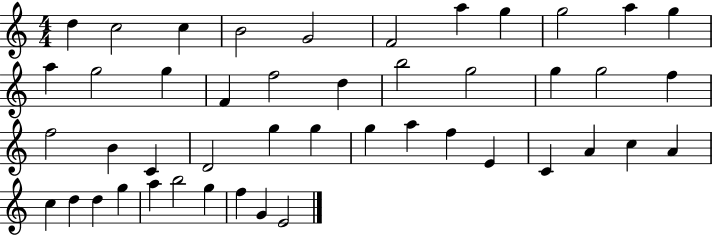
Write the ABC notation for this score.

X:1
T:
M:4/4
L:1/8
K:C
d2 c4 c2 | B4 G4 | F4 a2 g2 | g4 a2 g2 |
a2 g4 g2 | F2 f4 d2 | b4 g4 | g2 g4 f2 |
f4 B2 C2 | D4 g2 g2 | g2 a2 f2 E2 | C2 A2 c2 A2 |
c2 d2 d2 g2 | a2 b4 g2 | f2 G2 E4 |]